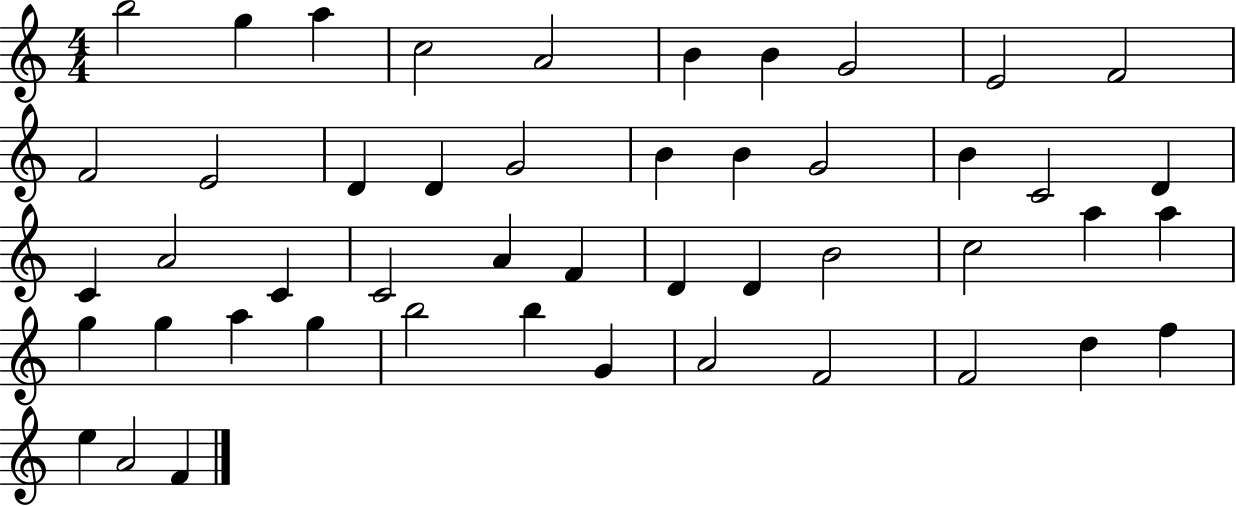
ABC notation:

X:1
T:
M:4/4
L:1/8
K:C
b4 g2 a2 | c4 A4 | B2 B2 G4 | E4 F4 |
F4 E4 | D2 D2 G4 | B2 B2 G4 | B2 C4 D2 |
C2 A4 C2 | C4 A2 F2 | D2 D2 B4 | c4 a2 a2 |
g2 g2 a2 g2 | b4 b2 G2 | A4 F4 | F4 d2 f2 |
e2 A4 F2 |]